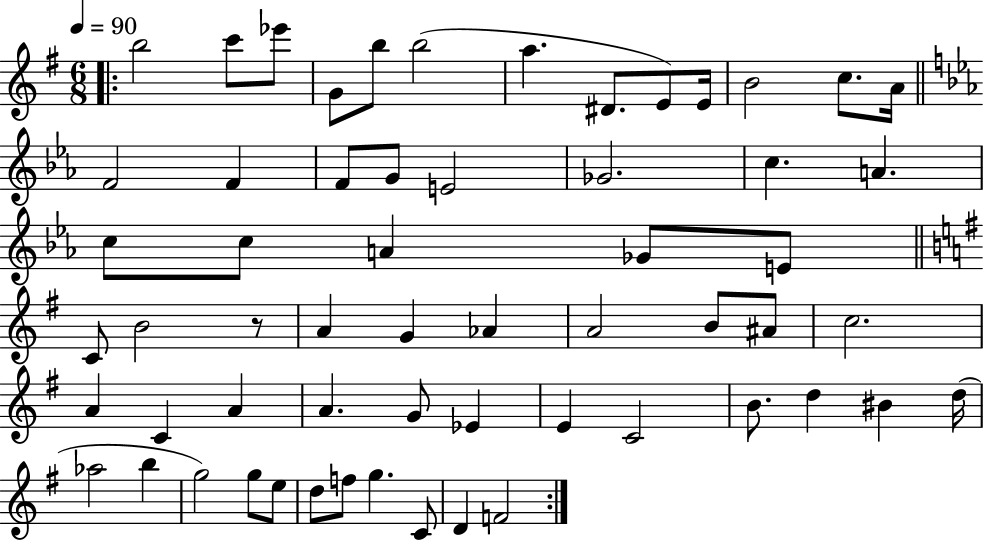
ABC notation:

X:1
T:
M:6/8
L:1/8
Q:1/4=90
K:G
|: b4 c' _e' | G b (b4 | a3 ^D3/2 E) E/2 | B4 c3/2 A/2 ||
K:Eb
F4 F2 | F G =E4 | _G6 | c3 =A3 |
c c =A2 _G =E ||
K:Em
C B4 z | A2 G2 _A2 | A4 B ^A | c6 |
A2 C2 A2 | A3 G _E2 | E2 C4 | B3/2 d2 ^B2 (d/2 |
_a4 b2 | g4) g e | d =f g3 C | D2 =F4 :|